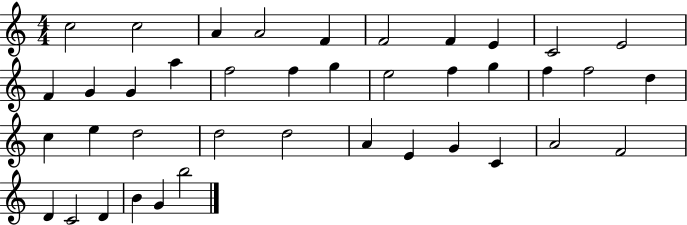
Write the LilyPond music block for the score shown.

{
  \clef treble
  \numericTimeSignature
  \time 4/4
  \key c \major
  c''2 c''2 | a'4 a'2 f'4 | f'2 f'4 e'4 | c'2 e'2 | \break f'4 g'4 g'4 a''4 | f''2 f''4 g''4 | e''2 f''4 g''4 | f''4 f''2 d''4 | \break c''4 e''4 d''2 | d''2 d''2 | a'4 e'4 g'4 c'4 | a'2 f'2 | \break d'4 c'2 d'4 | b'4 g'4 b''2 | \bar "|."
}